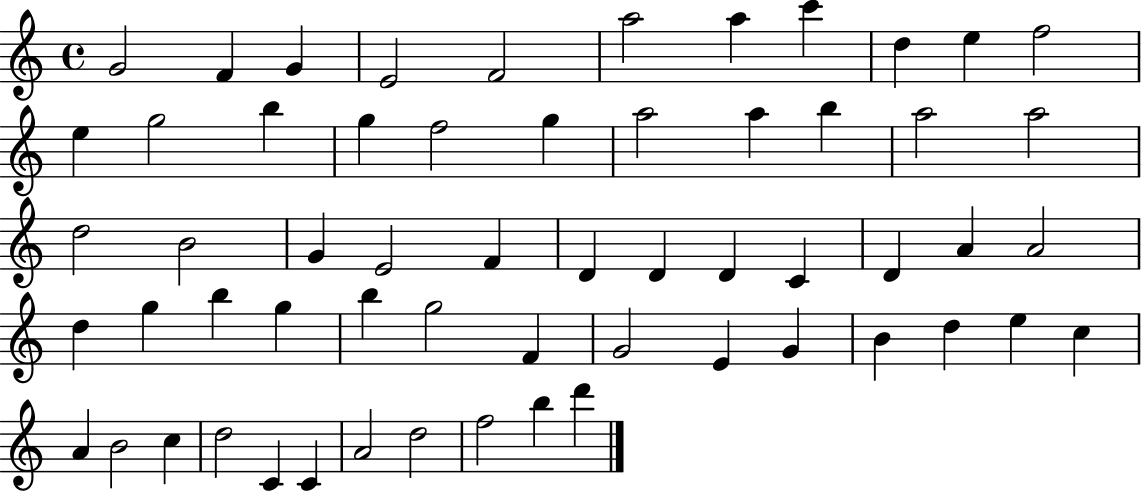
X:1
T:
M:C
L:1/8
K:C
G4 F2 G2 | E4 F4 | a4 a2 c'2 | d2 e2 f4 |
e2 g4 b2 | g2 f4 g2 | a4 a2 b2 | a4 a4 |
d4 B4 | G2 E4 F2 | D2 D2 D2 C2 | D2 A2 A4 |
d2 g2 b2 g2 | b2 g4 F2 | G4 E2 G2 | B2 d2 e2 c2 |
A2 B4 c2 | d4 C2 C2 | A4 d4 | f4 b2 d'2 |]